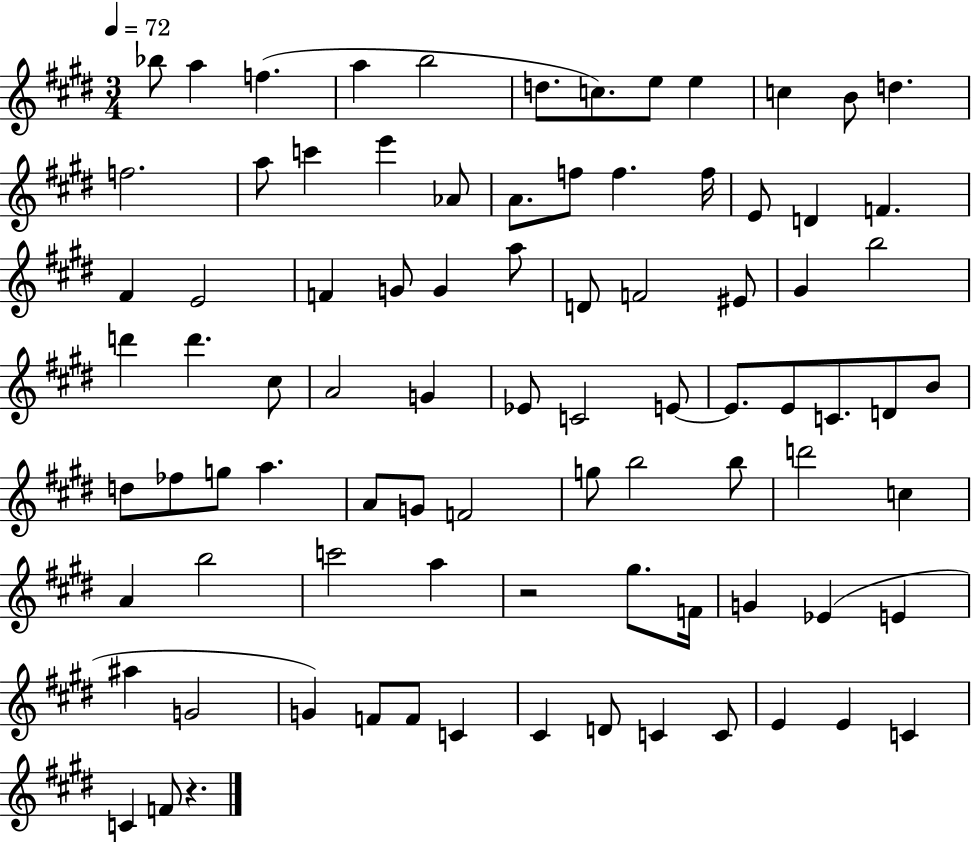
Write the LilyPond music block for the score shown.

{
  \clef treble
  \numericTimeSignature
  \time 3/4
  \key e \major
  \tempo 4 = 72
  bes''8 a''4 f''4.( | a''4 b''2 | d''8. c''8.) e''8 e''4 | c''4 b'8 d''4. | \break f''2. | a''8 c'''4 e'''4 aes'8 | a'8. f''8 f''4. f''16 | e'8 d'4 f'4. | \break fis'4 e'2 | f'4 g'8 g'4 a''8 | d'8 f'2 eis'8 | gis'4 b''2 | \break d'''4 d'''4. cis''8 | a'2 g'4 | ees'8 c'2 e'8~ | e'8. e'8 c'8. d'8 b'8 | \break d''8 fes''8 g''8 a''4. | a'8 g'8 f'2 | g''8 b''2 b''8 | d'''2 c''4 | \break a'4 b''2 | c'''2 a''4 | r2 gis''8. f'16 | g'4 ees'4( e'4 | \break ais''4 g'2 | g'4) f'8 f'8 c'4 | cis'4 d'8 c'4 c'8 | e'4 e'4 c'4 | \break c'4 f'8 r4. | \bar "|."
}